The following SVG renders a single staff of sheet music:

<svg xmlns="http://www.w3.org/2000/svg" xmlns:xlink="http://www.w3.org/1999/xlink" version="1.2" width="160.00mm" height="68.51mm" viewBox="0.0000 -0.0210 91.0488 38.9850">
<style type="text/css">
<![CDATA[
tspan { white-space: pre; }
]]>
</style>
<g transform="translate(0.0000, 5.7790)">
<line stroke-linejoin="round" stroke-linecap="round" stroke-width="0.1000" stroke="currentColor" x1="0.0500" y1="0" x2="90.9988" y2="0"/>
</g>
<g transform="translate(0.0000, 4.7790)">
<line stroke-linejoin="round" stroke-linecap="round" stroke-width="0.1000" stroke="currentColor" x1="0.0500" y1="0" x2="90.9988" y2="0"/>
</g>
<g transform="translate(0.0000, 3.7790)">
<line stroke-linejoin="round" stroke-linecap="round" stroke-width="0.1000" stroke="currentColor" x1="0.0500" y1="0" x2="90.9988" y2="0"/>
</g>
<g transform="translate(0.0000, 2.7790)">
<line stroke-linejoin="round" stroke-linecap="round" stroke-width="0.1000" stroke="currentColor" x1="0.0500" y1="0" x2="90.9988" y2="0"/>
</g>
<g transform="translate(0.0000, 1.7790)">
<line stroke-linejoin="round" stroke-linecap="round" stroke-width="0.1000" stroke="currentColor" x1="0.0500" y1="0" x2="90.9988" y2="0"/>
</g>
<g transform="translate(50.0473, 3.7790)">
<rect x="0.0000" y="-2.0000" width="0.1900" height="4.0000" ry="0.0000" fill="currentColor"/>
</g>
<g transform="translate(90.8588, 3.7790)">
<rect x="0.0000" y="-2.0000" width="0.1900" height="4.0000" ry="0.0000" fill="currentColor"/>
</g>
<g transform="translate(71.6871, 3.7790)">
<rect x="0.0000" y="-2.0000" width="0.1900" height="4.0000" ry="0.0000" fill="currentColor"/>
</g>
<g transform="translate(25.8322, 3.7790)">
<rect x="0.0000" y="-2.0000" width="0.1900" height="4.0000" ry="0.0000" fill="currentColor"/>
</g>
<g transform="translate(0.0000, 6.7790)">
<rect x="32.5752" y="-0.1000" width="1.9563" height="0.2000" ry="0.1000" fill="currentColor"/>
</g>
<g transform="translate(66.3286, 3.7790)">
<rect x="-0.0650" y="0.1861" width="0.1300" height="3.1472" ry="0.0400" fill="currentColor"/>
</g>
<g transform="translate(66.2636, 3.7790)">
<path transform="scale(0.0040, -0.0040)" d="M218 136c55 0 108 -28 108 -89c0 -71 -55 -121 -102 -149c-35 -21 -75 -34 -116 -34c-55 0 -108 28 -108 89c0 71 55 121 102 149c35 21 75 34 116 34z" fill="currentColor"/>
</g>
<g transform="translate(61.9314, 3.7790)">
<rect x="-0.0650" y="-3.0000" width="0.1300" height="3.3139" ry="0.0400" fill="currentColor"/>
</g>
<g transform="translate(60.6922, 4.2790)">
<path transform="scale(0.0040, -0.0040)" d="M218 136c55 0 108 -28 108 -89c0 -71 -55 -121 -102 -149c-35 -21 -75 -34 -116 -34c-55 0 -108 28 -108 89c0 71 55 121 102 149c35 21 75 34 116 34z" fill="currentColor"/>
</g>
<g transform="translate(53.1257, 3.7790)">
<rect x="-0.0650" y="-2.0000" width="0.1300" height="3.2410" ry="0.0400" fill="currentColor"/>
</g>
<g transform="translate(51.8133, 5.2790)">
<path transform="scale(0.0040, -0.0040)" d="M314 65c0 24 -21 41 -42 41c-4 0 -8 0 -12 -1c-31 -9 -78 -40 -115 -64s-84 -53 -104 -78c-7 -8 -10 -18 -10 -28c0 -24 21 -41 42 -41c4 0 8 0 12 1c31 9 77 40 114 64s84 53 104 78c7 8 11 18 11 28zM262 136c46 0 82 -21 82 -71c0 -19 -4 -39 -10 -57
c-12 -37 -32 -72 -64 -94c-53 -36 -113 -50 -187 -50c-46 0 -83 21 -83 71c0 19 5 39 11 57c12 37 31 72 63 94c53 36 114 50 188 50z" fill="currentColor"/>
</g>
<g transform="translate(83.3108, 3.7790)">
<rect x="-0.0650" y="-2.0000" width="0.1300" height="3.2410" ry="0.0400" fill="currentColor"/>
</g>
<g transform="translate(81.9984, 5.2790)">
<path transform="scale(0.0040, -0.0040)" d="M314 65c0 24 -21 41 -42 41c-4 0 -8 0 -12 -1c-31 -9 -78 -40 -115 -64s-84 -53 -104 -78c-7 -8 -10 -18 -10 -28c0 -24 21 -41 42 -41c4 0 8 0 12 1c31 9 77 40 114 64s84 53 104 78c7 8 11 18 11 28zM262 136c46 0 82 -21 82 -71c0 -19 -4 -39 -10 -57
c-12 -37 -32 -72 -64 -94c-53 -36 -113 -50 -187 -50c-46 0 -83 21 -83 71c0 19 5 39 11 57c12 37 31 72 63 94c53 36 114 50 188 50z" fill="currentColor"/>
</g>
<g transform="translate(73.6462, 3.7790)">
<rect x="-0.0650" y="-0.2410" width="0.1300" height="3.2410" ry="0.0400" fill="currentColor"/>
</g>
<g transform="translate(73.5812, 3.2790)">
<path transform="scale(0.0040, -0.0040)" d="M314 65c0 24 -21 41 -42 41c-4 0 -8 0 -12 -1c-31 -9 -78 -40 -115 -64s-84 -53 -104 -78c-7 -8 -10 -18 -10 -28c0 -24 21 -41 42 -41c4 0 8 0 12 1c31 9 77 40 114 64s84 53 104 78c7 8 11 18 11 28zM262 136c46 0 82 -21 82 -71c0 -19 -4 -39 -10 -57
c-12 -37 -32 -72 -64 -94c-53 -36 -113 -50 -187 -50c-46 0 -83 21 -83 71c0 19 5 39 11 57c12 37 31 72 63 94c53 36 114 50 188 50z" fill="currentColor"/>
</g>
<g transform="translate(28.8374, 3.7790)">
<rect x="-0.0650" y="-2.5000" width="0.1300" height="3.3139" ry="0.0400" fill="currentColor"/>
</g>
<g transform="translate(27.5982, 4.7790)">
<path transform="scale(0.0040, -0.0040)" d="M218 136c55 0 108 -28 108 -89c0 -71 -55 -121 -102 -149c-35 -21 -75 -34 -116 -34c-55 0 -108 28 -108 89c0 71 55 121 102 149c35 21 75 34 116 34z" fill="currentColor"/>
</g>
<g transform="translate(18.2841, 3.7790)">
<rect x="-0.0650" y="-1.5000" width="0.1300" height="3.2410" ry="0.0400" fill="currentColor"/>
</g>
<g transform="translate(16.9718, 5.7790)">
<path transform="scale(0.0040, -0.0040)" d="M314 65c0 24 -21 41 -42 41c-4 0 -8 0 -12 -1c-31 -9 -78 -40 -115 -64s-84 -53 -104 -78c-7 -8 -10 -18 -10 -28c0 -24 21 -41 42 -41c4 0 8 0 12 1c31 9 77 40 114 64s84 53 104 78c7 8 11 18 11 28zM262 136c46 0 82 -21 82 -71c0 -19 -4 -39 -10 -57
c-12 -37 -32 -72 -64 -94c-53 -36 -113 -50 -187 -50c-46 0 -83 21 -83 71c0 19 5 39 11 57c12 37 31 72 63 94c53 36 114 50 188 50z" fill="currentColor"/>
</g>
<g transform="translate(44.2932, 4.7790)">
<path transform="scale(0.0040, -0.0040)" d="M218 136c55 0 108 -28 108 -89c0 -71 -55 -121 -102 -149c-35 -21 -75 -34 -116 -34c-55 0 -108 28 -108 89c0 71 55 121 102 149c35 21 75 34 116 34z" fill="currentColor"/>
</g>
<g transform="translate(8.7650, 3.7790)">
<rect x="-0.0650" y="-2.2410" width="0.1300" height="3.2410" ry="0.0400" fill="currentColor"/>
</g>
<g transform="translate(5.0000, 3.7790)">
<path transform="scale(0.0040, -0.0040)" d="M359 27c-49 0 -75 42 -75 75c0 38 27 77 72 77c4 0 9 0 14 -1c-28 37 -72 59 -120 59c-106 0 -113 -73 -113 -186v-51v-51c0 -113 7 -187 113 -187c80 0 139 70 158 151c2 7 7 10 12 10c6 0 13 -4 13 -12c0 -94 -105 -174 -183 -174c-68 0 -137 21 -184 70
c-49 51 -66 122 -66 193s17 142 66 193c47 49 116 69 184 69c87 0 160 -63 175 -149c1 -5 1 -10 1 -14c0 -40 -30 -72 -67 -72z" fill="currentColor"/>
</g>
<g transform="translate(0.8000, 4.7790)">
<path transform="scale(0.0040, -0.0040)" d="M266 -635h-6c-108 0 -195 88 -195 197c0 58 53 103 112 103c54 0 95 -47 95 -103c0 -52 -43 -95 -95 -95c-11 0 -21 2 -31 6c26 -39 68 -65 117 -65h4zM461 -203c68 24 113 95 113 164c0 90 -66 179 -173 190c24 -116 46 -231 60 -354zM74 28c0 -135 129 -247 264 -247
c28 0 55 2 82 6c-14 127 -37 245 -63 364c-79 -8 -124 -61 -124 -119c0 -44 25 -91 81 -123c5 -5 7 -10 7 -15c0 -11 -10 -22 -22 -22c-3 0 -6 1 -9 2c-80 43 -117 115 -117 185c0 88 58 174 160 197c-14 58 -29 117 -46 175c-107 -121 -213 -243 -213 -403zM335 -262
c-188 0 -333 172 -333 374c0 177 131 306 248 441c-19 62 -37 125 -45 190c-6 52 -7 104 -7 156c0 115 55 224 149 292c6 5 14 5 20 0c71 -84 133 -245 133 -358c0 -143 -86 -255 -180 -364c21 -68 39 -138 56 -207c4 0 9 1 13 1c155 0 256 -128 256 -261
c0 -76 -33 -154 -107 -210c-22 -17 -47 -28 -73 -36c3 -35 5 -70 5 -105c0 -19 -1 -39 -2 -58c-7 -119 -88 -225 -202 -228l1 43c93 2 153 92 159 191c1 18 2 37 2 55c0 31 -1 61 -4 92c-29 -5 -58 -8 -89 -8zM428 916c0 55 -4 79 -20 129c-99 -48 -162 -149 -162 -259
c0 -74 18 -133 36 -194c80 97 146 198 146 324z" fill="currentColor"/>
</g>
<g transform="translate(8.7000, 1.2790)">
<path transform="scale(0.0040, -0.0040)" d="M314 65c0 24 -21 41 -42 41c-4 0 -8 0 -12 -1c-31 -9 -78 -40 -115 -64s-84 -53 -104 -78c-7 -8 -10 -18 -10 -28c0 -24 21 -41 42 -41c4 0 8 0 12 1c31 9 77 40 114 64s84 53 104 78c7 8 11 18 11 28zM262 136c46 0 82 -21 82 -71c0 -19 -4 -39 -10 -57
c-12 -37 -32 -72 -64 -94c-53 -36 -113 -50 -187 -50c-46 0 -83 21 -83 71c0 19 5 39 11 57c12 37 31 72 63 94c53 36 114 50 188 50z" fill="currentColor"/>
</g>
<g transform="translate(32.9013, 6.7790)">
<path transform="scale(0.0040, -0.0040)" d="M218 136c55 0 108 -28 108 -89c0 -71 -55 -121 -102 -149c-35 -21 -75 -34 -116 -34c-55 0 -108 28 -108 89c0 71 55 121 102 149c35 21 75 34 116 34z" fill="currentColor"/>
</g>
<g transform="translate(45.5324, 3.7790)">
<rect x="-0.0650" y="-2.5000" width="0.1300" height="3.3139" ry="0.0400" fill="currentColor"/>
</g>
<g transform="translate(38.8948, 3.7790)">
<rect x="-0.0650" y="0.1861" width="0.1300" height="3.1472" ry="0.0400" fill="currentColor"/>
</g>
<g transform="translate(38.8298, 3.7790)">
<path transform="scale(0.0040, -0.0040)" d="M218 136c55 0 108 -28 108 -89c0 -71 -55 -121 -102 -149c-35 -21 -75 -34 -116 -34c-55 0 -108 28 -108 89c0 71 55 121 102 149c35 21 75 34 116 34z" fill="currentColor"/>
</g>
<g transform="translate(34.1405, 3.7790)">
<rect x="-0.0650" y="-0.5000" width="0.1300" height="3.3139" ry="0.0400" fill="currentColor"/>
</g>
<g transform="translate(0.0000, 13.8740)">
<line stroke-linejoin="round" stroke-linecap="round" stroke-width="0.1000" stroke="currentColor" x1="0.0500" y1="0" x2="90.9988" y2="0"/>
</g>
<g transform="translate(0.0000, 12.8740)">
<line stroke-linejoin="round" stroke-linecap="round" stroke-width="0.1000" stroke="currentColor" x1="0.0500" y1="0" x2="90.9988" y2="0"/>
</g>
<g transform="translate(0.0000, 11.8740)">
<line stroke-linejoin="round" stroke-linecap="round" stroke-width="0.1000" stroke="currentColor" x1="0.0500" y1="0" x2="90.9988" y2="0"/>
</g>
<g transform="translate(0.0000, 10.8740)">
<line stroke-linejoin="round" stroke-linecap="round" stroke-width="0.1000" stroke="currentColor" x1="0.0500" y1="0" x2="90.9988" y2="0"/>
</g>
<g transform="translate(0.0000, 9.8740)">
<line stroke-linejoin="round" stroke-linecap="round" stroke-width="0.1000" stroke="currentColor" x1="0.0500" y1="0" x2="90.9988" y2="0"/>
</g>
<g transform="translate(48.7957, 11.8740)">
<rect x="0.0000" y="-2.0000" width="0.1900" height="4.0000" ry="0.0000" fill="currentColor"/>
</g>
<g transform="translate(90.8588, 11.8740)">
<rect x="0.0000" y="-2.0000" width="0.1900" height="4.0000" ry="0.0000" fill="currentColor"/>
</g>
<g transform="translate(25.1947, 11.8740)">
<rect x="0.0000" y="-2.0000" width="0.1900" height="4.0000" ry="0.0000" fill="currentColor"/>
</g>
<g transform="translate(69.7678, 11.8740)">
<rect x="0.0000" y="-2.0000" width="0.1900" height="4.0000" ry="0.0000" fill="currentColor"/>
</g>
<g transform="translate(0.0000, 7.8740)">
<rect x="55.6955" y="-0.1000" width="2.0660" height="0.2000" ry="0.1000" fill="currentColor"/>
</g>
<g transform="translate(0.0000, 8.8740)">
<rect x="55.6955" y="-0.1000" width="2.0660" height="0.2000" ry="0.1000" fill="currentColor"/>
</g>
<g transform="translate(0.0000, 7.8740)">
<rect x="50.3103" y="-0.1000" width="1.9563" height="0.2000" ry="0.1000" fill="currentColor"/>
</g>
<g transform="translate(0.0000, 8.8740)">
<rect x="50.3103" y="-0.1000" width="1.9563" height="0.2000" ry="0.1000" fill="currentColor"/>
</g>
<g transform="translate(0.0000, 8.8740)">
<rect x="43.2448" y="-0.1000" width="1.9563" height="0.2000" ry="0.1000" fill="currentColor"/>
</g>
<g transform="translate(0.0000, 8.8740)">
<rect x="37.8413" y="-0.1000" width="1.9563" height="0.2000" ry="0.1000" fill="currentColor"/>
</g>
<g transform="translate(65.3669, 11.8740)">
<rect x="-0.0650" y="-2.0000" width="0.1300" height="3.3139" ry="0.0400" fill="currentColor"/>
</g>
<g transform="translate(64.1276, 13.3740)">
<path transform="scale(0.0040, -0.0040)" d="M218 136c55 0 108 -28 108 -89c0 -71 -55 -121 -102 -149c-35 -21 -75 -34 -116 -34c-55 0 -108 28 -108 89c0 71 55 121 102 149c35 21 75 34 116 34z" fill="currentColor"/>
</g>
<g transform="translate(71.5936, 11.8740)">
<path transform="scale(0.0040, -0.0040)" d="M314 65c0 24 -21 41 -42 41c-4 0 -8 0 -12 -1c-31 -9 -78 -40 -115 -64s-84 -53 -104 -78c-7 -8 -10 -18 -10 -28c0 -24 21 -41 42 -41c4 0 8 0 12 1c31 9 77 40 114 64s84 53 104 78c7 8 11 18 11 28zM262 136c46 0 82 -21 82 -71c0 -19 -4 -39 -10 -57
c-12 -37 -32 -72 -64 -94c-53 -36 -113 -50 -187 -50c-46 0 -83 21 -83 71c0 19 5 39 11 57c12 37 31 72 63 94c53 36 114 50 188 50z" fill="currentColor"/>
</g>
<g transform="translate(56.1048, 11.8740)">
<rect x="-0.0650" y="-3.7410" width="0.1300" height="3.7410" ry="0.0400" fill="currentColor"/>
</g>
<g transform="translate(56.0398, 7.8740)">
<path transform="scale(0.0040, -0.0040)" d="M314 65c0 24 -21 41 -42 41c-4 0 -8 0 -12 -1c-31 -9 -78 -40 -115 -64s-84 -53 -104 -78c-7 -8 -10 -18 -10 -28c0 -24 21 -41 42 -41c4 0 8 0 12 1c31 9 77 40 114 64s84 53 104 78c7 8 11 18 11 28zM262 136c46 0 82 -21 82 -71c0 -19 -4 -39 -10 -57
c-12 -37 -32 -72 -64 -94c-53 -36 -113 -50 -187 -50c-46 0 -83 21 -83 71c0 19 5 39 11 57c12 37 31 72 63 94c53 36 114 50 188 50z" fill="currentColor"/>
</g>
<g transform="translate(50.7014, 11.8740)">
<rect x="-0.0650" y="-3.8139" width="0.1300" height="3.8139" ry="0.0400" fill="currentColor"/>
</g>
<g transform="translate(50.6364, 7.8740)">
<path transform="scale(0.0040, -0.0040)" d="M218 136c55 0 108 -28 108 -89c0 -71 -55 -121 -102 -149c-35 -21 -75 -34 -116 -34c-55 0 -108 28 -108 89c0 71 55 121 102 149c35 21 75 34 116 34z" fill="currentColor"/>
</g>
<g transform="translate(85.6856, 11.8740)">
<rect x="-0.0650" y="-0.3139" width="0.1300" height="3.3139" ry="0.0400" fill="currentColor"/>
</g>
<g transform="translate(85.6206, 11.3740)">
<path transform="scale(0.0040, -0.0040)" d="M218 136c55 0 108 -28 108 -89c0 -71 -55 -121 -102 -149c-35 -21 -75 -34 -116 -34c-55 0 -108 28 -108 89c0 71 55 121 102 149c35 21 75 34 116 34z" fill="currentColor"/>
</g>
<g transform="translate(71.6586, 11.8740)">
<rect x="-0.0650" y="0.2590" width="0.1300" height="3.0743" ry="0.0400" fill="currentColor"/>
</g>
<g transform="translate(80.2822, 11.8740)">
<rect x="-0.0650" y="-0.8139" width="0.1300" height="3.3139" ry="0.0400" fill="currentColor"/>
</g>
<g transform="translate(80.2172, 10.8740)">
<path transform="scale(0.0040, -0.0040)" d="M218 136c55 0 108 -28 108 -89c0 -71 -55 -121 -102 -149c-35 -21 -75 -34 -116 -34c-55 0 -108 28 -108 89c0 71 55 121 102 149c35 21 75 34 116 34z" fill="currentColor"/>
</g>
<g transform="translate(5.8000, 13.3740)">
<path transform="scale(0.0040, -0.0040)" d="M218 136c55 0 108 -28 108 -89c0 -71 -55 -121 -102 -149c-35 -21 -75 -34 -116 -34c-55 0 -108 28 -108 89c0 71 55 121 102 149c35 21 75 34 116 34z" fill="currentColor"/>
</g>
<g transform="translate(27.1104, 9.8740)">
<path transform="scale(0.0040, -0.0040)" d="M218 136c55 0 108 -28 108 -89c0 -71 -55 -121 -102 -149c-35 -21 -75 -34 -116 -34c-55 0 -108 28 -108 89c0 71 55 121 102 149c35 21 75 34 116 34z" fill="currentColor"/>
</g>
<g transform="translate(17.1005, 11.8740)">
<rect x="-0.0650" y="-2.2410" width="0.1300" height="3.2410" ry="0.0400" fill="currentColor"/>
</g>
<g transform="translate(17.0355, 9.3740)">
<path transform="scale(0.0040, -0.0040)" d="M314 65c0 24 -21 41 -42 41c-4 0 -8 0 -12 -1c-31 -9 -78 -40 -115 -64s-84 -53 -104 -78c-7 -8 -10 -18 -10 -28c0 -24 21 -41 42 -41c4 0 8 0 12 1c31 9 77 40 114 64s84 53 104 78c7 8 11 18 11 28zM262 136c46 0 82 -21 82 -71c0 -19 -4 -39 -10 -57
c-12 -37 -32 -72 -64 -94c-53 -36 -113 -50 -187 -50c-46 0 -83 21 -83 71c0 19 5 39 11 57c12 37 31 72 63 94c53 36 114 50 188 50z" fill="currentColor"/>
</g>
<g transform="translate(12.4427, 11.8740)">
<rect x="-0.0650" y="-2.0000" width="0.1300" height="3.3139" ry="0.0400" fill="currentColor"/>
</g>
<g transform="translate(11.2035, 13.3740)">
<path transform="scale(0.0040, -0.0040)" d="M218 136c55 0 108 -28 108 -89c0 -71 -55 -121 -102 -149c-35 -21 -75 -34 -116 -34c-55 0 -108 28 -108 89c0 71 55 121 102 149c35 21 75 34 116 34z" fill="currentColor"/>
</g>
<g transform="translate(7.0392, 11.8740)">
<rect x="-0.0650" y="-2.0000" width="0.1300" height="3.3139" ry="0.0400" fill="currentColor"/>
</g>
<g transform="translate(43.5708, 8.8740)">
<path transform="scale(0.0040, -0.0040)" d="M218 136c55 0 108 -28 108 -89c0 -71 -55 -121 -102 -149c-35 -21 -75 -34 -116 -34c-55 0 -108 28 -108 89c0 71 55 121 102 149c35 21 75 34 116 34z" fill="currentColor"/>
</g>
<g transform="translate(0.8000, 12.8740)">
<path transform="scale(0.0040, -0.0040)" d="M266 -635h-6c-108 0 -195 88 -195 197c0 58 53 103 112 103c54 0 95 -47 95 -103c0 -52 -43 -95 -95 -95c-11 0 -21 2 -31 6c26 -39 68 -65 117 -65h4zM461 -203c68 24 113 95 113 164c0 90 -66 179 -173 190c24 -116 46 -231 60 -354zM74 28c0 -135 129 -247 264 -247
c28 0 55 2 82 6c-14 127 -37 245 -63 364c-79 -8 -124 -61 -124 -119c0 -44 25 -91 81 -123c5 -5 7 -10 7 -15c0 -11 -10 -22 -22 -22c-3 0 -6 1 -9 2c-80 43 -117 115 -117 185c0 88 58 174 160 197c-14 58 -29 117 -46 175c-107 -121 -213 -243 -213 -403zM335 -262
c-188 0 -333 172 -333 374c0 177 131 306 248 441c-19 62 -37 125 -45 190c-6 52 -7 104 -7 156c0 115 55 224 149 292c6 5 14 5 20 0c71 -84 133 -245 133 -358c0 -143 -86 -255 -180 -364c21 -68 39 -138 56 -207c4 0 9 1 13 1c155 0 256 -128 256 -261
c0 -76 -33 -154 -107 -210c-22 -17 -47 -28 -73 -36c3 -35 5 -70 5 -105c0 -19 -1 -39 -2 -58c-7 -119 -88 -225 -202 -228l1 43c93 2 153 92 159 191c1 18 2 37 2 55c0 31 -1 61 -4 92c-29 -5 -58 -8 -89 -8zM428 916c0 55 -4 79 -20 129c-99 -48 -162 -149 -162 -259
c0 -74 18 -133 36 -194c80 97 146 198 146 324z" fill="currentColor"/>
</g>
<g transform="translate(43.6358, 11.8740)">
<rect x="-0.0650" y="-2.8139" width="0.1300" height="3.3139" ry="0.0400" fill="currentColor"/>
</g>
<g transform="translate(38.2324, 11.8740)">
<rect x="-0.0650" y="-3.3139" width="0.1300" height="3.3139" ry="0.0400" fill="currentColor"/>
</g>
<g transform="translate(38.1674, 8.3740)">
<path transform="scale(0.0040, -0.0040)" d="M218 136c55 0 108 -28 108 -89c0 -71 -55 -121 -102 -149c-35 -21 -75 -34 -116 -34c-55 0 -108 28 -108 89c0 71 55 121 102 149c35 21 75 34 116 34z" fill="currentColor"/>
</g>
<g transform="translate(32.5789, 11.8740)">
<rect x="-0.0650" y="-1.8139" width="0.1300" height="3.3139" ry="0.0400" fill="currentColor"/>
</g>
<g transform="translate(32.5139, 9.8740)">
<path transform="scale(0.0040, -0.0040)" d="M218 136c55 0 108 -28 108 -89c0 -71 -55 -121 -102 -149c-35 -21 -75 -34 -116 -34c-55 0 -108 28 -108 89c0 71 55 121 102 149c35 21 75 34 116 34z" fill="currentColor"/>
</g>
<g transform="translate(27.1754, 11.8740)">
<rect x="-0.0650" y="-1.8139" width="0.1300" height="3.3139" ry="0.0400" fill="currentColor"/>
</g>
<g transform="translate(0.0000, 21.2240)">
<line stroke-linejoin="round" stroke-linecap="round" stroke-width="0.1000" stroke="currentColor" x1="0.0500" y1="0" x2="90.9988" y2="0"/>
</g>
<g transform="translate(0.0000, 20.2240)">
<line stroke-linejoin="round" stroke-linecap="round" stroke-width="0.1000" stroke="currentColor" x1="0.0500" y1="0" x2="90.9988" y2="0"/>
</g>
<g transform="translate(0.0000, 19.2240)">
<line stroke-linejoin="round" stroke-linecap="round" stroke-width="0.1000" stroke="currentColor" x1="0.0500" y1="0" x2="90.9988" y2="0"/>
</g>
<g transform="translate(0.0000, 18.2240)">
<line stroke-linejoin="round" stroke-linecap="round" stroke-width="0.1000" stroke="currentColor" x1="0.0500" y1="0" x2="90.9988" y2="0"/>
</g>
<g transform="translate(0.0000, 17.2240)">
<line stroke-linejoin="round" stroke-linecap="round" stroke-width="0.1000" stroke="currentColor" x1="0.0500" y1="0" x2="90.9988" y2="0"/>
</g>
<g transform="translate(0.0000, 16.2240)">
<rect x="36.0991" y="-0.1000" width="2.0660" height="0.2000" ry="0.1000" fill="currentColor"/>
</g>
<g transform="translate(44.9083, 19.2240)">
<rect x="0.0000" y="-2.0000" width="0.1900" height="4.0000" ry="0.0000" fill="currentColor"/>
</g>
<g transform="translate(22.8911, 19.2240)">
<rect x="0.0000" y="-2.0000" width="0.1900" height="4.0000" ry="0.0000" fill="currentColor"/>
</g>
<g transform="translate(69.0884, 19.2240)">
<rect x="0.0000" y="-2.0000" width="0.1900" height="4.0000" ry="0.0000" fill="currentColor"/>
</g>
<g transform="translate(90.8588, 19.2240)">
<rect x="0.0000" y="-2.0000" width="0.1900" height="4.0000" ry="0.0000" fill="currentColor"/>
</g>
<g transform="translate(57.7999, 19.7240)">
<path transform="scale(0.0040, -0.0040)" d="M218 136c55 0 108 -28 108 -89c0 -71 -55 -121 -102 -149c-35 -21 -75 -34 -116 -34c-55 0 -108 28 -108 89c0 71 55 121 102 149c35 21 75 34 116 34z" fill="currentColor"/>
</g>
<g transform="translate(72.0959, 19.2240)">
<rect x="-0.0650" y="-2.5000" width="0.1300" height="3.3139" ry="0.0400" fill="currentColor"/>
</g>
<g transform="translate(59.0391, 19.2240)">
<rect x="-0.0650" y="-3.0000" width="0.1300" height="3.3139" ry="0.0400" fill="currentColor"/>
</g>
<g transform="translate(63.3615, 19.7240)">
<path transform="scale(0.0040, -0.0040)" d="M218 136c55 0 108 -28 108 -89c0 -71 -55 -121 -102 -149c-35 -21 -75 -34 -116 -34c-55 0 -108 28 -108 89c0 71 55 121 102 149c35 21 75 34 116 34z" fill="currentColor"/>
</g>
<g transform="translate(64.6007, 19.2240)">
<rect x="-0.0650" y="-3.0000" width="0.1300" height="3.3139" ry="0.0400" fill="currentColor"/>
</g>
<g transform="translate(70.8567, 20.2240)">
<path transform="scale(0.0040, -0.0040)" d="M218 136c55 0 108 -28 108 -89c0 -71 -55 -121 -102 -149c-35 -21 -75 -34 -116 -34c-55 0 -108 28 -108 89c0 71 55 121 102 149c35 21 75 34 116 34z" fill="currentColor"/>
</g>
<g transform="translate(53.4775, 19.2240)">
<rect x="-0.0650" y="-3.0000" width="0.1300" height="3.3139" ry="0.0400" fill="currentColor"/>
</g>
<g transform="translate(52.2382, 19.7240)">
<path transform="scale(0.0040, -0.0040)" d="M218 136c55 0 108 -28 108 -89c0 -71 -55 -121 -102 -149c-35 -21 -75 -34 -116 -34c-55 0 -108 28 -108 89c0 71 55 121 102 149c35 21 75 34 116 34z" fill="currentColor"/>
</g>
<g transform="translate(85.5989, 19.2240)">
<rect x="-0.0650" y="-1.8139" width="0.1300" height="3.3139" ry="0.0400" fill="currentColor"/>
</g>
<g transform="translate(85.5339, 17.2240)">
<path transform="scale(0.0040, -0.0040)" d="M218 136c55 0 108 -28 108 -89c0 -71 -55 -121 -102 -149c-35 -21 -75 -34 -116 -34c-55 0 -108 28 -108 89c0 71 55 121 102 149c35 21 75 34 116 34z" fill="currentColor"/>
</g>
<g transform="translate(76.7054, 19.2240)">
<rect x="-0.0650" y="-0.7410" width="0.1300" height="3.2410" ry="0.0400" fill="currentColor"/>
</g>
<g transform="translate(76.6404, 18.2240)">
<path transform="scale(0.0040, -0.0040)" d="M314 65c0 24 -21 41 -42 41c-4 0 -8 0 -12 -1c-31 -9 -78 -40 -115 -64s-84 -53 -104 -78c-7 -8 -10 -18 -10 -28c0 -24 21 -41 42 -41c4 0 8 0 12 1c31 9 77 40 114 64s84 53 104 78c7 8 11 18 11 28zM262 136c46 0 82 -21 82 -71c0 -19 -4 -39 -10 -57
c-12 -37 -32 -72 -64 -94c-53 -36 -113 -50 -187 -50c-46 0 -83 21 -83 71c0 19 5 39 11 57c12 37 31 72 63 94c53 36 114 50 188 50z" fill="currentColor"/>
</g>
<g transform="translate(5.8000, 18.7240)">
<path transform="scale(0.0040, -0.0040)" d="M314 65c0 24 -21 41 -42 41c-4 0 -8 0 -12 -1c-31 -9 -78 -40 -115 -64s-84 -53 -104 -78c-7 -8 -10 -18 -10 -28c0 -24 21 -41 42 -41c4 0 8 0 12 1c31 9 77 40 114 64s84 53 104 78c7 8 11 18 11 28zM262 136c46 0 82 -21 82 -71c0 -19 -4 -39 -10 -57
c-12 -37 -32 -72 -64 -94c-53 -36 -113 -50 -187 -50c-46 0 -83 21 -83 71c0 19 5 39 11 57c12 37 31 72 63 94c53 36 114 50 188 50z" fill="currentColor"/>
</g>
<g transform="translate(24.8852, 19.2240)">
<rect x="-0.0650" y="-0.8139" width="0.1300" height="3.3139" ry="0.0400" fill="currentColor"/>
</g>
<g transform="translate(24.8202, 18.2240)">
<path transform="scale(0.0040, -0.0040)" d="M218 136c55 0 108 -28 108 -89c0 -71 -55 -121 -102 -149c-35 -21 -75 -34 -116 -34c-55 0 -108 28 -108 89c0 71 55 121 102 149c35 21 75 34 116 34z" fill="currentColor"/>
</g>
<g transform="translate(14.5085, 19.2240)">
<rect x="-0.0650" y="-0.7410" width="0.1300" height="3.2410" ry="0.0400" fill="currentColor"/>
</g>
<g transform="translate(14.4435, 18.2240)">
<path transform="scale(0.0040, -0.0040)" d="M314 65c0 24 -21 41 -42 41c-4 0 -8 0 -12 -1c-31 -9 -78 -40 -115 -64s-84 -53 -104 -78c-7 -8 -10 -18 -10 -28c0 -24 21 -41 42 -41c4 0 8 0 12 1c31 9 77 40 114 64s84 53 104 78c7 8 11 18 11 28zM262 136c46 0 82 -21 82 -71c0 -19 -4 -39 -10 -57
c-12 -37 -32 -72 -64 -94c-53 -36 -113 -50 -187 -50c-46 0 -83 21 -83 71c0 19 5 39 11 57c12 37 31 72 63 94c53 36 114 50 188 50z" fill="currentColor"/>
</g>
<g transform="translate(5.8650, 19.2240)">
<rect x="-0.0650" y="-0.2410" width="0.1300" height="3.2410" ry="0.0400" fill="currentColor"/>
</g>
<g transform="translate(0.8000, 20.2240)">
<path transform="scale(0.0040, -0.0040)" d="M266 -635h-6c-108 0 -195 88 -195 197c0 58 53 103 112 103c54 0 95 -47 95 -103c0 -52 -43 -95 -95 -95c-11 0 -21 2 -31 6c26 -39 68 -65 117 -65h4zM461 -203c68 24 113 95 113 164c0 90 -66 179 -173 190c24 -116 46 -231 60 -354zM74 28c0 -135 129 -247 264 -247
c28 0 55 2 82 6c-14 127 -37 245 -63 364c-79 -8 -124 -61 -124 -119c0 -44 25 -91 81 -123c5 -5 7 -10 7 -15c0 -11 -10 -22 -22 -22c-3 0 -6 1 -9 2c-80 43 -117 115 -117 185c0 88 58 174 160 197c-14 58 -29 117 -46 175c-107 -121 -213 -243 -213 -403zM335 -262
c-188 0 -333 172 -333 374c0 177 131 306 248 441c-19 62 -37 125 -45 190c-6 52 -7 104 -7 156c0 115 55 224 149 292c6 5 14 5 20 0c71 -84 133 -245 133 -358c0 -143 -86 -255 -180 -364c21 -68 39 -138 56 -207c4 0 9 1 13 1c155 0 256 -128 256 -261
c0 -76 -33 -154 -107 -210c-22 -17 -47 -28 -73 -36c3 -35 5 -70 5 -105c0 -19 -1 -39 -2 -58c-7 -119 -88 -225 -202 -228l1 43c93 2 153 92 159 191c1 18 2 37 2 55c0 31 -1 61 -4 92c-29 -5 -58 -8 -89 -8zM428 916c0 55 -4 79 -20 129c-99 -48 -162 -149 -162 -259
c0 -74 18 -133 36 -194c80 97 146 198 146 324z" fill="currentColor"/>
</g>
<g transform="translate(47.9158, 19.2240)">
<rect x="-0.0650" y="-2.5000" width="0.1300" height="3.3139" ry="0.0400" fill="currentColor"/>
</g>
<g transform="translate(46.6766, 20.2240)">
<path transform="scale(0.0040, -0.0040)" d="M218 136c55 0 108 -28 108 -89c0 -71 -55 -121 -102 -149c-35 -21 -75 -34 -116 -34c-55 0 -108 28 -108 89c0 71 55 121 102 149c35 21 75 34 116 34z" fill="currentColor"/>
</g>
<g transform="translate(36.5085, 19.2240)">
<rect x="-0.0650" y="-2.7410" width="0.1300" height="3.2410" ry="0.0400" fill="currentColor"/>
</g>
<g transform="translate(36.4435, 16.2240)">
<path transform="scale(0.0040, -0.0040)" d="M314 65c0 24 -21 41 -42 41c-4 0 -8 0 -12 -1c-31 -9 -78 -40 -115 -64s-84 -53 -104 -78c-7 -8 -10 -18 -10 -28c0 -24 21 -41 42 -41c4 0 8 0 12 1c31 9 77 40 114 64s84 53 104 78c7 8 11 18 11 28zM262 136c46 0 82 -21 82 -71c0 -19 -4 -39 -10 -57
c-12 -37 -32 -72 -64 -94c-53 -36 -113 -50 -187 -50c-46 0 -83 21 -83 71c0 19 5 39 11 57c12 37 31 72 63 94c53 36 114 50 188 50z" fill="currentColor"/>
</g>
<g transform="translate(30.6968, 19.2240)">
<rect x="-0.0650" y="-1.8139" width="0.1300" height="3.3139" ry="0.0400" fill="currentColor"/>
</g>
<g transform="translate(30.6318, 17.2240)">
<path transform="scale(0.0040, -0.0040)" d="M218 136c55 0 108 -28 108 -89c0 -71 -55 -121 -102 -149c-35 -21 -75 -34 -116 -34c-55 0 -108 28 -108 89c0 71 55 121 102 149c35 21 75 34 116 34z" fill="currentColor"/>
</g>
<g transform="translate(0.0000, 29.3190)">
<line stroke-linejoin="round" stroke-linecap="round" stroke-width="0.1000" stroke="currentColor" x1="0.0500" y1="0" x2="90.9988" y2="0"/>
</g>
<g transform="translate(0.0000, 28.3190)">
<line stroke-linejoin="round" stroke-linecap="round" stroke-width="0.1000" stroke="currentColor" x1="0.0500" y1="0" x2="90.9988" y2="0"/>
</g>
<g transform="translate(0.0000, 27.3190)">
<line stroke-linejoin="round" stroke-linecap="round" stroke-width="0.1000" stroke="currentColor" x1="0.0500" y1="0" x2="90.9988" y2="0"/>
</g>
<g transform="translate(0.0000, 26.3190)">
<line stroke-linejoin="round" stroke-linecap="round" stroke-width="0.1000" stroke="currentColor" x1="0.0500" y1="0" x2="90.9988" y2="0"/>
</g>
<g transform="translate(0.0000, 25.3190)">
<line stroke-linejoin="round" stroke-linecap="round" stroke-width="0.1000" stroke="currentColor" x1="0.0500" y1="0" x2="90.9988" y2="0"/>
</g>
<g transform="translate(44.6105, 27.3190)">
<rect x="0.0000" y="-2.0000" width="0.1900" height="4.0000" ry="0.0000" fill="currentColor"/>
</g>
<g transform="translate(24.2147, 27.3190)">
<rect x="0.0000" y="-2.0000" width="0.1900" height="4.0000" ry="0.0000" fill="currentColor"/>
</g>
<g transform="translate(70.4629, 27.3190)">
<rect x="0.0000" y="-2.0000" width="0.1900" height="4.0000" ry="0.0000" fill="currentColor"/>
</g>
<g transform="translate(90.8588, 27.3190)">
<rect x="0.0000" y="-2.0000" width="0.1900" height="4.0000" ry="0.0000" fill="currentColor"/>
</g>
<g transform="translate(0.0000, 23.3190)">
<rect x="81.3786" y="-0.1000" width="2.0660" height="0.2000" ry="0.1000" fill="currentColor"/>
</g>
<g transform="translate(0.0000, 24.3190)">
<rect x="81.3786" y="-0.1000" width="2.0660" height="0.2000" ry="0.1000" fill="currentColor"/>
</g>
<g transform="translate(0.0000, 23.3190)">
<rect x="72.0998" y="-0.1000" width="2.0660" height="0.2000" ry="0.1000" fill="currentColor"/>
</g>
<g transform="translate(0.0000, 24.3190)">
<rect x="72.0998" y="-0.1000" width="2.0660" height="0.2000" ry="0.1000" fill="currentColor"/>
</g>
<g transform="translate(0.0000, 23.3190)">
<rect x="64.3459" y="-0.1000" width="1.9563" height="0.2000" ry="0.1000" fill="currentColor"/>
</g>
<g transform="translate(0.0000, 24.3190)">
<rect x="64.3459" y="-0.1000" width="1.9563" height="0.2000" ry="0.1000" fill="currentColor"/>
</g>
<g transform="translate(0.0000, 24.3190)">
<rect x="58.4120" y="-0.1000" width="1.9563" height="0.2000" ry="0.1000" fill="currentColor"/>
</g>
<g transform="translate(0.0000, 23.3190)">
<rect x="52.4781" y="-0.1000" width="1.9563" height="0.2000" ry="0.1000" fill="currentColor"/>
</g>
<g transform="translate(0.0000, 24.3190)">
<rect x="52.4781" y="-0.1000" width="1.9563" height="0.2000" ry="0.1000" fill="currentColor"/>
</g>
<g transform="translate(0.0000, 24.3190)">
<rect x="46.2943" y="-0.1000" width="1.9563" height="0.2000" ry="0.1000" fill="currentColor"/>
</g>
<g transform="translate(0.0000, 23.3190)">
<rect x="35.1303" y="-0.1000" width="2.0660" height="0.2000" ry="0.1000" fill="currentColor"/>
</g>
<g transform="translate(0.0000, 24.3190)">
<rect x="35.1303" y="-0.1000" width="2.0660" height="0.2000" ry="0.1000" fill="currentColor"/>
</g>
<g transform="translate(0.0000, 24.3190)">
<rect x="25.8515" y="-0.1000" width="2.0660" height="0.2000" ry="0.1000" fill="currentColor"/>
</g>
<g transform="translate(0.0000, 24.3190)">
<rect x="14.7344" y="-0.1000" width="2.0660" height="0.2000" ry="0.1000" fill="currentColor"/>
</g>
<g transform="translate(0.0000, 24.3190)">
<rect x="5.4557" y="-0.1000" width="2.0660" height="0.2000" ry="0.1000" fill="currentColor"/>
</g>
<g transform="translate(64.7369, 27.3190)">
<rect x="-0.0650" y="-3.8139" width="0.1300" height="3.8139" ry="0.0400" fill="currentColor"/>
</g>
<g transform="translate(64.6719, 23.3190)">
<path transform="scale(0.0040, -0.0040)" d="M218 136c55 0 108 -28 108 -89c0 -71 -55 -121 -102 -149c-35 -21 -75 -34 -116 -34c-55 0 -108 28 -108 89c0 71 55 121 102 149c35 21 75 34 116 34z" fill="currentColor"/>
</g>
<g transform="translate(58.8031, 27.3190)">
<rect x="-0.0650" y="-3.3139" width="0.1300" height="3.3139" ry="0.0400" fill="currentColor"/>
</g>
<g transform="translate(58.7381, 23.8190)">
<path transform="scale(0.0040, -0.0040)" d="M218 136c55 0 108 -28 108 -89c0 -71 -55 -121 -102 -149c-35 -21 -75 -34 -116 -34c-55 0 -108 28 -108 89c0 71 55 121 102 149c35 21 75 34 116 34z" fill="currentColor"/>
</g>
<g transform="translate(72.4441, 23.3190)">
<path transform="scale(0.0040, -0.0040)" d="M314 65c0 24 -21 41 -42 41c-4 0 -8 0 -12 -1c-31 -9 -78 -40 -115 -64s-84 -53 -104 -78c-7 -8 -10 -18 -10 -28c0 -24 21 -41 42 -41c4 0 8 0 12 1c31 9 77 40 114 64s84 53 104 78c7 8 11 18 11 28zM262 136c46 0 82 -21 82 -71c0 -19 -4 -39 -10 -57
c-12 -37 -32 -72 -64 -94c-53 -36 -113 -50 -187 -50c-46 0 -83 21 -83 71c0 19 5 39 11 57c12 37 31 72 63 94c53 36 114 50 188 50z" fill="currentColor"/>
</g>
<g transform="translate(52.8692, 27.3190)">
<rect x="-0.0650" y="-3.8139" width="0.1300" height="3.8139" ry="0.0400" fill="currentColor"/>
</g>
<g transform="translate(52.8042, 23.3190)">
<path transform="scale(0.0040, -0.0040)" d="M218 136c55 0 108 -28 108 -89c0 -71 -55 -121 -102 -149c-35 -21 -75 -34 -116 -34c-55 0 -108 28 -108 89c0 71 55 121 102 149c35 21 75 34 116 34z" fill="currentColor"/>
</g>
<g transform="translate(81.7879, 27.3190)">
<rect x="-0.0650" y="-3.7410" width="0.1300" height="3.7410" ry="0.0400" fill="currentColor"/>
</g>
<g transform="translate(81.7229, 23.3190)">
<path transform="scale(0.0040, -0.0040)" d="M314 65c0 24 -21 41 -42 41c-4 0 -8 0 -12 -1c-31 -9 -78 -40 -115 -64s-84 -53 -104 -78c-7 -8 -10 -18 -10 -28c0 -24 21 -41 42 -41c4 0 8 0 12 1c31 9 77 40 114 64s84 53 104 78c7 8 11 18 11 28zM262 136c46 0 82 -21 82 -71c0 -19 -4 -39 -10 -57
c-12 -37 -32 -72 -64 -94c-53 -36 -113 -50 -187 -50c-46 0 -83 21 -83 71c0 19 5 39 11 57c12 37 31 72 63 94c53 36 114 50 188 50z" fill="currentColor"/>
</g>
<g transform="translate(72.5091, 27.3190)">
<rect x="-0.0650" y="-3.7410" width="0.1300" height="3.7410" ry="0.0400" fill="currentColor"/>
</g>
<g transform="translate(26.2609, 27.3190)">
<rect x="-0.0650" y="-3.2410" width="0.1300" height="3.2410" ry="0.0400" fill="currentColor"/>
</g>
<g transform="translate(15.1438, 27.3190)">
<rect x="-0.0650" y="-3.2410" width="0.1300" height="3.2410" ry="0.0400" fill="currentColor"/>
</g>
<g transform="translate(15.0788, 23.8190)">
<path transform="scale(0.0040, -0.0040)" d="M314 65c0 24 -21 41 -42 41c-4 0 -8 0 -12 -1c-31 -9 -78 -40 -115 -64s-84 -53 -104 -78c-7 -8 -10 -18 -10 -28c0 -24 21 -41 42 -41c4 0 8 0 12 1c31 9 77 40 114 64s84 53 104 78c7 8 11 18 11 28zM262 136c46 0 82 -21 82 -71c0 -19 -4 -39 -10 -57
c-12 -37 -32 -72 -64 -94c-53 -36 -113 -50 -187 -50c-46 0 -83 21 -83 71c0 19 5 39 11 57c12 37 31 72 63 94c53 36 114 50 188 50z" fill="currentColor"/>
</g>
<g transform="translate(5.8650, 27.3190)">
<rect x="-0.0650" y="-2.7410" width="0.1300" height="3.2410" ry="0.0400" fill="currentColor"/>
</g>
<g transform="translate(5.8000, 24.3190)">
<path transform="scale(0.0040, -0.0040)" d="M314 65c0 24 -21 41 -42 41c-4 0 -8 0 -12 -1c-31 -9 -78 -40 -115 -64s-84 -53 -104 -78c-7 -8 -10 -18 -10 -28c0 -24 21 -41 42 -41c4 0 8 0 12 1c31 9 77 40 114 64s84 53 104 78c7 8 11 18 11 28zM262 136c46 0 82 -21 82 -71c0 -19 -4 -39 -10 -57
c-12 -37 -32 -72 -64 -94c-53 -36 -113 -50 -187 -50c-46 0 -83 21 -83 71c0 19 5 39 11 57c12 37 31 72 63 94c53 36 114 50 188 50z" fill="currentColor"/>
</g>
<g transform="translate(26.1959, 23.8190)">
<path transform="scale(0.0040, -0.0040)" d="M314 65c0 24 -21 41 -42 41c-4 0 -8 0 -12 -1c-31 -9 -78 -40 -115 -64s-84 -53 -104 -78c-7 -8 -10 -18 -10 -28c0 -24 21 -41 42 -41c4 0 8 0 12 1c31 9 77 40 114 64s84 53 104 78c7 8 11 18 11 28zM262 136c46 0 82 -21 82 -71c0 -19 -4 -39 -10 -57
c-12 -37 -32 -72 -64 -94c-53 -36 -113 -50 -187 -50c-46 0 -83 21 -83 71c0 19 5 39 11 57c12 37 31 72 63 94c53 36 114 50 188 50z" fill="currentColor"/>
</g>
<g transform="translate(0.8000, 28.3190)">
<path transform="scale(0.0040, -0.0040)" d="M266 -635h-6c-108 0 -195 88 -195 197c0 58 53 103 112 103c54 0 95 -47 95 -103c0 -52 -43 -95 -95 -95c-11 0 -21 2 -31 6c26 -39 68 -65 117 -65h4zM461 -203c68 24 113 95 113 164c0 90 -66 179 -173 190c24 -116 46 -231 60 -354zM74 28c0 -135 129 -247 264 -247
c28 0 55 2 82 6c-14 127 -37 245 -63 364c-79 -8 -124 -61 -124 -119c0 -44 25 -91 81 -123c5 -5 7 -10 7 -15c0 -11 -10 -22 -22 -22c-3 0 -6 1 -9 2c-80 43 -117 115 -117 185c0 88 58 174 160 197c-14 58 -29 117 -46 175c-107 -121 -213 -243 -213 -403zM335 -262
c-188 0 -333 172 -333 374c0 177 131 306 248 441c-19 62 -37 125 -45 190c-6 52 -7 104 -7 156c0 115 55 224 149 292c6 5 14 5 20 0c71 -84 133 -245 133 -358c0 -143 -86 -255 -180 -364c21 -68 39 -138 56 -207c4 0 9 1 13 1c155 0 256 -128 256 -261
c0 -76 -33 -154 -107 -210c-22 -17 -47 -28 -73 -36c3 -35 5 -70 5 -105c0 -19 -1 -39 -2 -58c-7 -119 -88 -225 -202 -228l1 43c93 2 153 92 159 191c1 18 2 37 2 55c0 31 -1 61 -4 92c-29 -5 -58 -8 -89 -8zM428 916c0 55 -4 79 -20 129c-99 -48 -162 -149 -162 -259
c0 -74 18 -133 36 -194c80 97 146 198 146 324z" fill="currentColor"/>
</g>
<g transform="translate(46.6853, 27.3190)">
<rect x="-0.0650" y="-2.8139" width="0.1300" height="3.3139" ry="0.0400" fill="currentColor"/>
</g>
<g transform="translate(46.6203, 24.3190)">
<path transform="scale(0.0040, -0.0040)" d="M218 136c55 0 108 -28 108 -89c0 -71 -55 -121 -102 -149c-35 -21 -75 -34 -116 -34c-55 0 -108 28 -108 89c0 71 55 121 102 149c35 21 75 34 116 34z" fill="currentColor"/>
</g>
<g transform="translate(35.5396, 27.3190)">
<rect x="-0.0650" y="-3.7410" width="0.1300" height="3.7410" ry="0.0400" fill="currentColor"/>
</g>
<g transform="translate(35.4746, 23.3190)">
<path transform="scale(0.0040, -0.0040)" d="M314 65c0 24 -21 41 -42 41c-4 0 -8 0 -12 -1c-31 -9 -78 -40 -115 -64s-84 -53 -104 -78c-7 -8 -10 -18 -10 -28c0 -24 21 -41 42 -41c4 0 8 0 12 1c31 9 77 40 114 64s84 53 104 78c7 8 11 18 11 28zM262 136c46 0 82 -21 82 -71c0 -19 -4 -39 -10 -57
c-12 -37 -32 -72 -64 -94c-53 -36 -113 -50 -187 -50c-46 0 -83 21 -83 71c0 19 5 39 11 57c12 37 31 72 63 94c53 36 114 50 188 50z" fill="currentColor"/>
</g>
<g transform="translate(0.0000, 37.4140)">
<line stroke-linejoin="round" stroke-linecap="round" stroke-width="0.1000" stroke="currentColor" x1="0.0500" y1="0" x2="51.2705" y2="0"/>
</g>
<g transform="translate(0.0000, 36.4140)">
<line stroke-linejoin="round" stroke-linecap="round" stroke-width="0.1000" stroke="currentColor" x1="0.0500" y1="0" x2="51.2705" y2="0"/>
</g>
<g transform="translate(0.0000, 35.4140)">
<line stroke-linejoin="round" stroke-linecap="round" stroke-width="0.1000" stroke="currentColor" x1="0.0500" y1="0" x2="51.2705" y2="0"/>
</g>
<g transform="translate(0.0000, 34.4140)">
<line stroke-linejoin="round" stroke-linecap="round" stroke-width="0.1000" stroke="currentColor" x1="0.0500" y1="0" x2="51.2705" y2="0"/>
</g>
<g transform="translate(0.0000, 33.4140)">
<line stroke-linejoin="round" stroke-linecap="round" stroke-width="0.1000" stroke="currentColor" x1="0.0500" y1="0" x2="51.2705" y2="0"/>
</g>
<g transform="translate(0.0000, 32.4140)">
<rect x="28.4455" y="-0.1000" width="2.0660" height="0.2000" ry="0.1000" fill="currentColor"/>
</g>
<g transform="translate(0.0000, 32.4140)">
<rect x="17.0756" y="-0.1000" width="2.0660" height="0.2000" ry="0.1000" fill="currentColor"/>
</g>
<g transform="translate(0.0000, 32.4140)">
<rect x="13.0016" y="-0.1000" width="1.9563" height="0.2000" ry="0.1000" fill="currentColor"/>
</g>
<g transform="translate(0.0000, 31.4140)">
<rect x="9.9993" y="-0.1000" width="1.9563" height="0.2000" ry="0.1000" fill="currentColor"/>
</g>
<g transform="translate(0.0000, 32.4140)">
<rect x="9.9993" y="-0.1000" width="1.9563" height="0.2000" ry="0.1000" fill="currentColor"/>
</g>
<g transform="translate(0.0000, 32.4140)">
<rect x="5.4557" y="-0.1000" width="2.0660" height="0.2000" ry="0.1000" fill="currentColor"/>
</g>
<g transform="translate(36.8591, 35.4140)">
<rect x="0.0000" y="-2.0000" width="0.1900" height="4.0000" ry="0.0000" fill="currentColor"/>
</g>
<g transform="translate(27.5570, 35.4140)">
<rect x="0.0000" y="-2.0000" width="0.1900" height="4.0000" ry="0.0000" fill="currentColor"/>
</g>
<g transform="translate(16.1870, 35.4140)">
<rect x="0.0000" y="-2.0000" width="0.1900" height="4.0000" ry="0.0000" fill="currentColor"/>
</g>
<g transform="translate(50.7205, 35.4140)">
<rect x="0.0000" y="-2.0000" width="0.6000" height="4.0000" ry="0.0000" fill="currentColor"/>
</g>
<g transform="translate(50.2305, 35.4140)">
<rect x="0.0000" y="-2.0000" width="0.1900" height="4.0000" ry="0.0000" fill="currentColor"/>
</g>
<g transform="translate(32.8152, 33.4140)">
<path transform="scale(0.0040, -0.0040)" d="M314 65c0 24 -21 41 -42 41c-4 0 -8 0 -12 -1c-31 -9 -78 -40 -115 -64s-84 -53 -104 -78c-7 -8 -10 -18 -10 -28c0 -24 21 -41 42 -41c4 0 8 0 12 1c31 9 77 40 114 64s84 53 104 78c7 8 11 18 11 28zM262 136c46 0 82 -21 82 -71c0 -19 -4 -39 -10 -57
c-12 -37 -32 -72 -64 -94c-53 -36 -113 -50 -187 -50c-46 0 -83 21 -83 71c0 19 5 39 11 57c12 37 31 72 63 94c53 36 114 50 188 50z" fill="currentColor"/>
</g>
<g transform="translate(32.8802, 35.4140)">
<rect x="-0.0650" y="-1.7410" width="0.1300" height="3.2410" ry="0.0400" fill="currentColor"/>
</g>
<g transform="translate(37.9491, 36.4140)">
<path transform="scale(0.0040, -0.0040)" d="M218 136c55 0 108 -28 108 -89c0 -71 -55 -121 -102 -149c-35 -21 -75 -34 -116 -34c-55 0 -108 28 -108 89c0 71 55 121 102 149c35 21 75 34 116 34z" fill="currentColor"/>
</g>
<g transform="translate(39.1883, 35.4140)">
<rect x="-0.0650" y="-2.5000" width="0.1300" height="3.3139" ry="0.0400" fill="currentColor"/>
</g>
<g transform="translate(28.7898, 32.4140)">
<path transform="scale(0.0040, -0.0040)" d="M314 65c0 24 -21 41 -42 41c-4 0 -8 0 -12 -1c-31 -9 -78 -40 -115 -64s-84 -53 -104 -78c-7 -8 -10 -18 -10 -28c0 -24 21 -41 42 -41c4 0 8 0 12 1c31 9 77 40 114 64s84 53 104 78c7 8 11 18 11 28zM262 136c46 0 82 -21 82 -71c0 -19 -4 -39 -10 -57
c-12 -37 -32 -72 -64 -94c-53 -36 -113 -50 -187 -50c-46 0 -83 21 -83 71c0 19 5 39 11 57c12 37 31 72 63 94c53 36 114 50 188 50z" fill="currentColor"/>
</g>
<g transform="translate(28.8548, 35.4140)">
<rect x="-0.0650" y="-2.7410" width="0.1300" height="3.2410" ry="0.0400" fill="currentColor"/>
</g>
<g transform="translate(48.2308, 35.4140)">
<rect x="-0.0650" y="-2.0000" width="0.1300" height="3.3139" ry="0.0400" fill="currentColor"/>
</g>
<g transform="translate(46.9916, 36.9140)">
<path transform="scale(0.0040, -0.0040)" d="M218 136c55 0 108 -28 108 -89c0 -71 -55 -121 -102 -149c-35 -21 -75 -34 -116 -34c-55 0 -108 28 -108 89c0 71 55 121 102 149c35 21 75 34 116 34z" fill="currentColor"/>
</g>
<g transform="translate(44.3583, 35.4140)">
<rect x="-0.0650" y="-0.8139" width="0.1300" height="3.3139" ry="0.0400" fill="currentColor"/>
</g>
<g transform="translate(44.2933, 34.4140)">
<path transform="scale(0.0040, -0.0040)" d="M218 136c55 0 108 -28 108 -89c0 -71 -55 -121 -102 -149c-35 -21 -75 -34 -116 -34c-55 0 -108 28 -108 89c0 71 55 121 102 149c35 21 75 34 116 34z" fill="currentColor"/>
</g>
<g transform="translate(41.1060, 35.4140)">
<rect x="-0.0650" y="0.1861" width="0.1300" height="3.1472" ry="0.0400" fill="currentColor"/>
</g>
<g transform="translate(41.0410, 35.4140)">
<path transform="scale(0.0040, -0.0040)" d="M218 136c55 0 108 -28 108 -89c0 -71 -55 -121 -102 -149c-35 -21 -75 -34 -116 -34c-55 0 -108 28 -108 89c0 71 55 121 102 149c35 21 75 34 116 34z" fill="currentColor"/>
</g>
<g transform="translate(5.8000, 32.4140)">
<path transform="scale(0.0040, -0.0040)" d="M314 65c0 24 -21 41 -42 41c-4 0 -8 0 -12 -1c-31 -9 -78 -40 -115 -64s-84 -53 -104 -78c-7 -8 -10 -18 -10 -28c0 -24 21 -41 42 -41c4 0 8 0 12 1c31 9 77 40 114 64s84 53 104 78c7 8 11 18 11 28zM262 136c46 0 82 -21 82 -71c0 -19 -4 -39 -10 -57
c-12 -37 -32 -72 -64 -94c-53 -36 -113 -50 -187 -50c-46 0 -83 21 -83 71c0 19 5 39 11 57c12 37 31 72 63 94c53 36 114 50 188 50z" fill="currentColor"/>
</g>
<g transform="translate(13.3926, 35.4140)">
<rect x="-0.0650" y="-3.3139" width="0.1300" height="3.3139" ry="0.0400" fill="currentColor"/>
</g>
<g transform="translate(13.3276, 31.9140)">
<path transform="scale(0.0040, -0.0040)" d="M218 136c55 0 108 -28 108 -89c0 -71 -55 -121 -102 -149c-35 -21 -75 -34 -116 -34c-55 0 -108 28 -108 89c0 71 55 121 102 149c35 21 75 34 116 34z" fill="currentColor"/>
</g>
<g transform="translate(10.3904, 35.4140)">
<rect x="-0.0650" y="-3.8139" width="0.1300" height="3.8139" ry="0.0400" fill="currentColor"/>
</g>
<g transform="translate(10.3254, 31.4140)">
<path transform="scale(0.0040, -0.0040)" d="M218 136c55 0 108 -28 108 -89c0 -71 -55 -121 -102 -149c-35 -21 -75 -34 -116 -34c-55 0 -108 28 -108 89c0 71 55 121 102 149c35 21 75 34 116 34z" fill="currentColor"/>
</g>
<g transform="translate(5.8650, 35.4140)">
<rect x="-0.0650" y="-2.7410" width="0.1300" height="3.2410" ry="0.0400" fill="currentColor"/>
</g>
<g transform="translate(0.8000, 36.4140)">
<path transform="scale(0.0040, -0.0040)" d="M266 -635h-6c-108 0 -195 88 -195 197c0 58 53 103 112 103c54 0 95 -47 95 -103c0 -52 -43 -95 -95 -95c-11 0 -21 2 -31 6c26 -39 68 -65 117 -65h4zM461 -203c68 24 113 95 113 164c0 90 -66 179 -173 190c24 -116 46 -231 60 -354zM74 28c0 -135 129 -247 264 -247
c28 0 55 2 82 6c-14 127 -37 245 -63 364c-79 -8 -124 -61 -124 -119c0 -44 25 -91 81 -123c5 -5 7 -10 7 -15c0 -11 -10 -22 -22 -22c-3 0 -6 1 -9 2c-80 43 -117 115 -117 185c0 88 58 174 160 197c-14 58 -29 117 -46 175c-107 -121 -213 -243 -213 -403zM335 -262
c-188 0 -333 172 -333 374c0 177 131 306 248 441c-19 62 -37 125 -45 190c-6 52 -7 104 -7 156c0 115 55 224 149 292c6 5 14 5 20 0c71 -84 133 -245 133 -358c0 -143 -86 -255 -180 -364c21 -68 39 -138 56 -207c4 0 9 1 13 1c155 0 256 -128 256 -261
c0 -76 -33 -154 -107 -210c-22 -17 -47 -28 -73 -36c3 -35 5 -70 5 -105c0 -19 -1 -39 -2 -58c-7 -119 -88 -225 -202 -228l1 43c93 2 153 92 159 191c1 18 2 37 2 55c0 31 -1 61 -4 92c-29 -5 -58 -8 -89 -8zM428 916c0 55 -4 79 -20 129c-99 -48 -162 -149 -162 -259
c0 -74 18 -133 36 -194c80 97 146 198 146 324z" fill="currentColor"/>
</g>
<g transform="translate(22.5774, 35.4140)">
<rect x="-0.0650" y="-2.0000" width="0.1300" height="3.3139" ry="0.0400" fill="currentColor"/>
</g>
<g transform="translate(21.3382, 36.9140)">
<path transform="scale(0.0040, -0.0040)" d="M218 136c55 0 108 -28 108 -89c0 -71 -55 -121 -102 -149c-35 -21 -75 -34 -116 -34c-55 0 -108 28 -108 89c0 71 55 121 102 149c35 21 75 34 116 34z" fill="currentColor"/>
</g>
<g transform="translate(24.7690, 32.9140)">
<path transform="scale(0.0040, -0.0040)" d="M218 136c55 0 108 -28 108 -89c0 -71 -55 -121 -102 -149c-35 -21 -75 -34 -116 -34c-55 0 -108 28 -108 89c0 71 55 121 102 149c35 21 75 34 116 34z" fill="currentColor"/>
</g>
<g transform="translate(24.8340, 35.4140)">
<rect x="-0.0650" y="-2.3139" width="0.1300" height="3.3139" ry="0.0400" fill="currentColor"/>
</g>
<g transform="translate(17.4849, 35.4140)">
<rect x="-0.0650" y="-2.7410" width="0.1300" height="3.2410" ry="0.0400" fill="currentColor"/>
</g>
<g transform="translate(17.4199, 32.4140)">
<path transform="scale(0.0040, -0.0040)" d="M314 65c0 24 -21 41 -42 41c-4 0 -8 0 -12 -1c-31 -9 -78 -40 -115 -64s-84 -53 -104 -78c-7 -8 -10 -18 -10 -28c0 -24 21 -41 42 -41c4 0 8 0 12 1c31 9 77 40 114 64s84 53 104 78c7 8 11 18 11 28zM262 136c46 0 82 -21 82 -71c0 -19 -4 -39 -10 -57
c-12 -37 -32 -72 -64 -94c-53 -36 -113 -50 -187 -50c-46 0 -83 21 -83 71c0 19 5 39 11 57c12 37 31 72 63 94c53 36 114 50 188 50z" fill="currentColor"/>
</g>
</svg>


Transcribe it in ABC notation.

X:1
T:
M:C
L:1/8
K:C
g4 E4 | G2 C2 B2 G2 | F4 A2 B2 | c4 F4 |
F2 F2 g4 | f2 f2 b2 a2 | c'2 c'4 F2 | B4 d2 c2 |
c4 d4 | d2 f2 a4 | G2 A2 A2 A2 | G2 d4 f2 |
a4 b4 | b4 c'4 | a2 c'2 b2 c'2 | c'4 c'4 |
a4 c'2 b2 | a4 F2 g2 | a4 f4 | G2 B2 d2 F2 |]